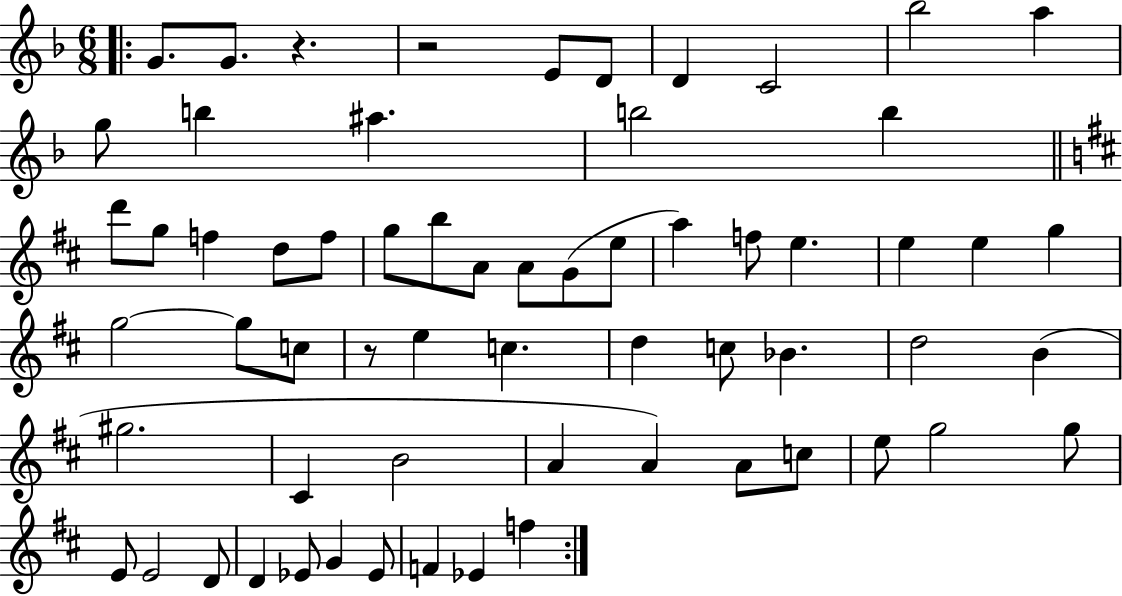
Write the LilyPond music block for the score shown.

{
  \clef treble
  \numericTimeSignature
  \time 6/8
  \key f \major
  \repeat volta 2 { \bar ".|:" g'8. g'8. r4. | r2 e'8 d'8 | d'4 c'2 | bes''2 a''4 | \break g''8 b''4 ais''4. | b''2 b''4 | \bar "||" \break \key b \minor d'''8 g''8 f''4 d''8 f''8 | g''8 b''8 a'8 a'8 g'8( e''8 | a''4) f''8 e''4. | e''4 e''4 g''4 | \break g''2~ g''8 c''8 | r8 e''4 c''4. | d''4 c''8 bes'4. | d''2 b'4( | \break gis''2. | cis'4 b'2 | a'4 a'4) a'8 c''8 | e''8 g''2 g''8 | \break e'8 e'2 d'8 | d'4 ees'8 g'4 ees'8 | f'4 ees'4 f''4 | }
}